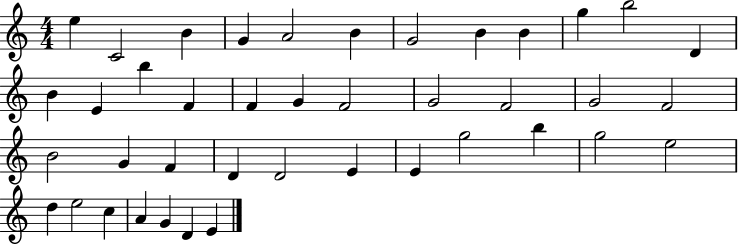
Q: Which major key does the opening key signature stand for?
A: C major